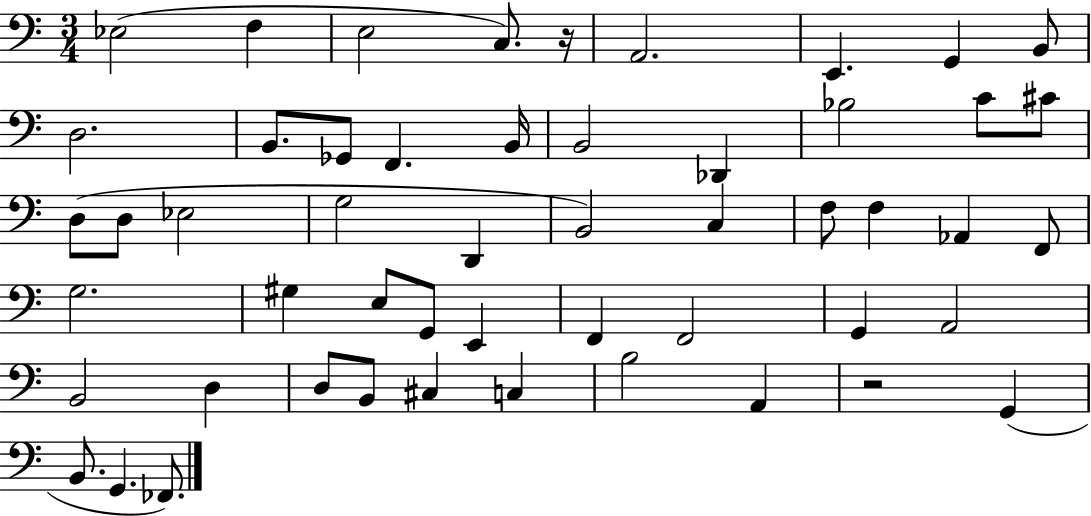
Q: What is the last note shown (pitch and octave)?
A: Fb2